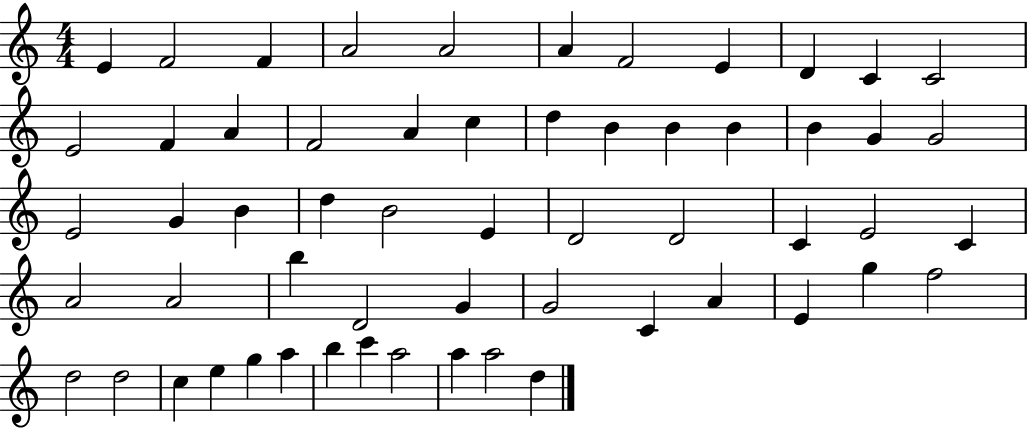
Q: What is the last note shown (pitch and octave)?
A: D5